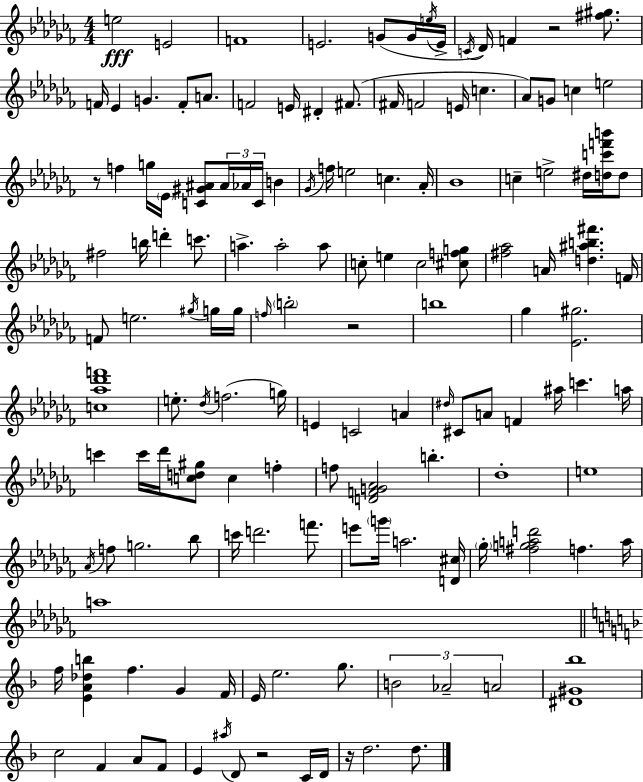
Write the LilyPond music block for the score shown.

{
  \clef treble
  \numericTimeSignature
  \time 4/4
  \key aes \minor
  e''2\fff e'2 | f'1 | e'2. g'8( g'16 \acciaccatura { e''16 } e'16-> | \acciaccatura { c'16 } des'16) f'4 r2 <fis'' gis''>8. | \break f'16 ees'4 g'4. f'8-. a'8. | f'2 e'16 dis'4-. fis'8.( | fis'16 f'2 e'16 c''4. | aes'8) g'8 c''4 e''2 | \break r8 f''4 g''16 \parenthesize ees'16 <c' gis' ais'>8 \tuplet 3/2 { ais'16 aes'16 c'16 } b'4 | \acciaccatura { ges'16 } f''16 e''2 c''4. aes'16-. | bes'1 | c''4-- e''2-> dis''16 <d'' c''' f''' b'''>16 d''8 | \break fis''2 b''16 d'''4-. c'''8. | a''4.-> a''2-. a''8 | c''8-. e''4 c''2 <cis'' f'' g''>8 | <fis'' aes''>2 a'16 <d'' ais'' b'' fis'''>4. f'16 | \break f'8 e''2. \acciaccatura { gis''16 } g''16 g''16 | \grace { f''16 } \parenthesize b''2-. r2 | b''1 | ges''4 <ees' gis''>2. | \break <c'' aes'' des''' f'''>1 | e''8.-. \acciaccatura { des''16 }( f''2. g''16) | e'4 c'2 a'4 | \grace { dis''16 } cis'8 a'8 f'4 ais''16 c'''4. a''16 | \break c'''4 c'''16 des'''16 <c'' d'' gis''>8 c''4 f''4-. | f''8 <d' f' g' aes'>2 b''4.-. | des''1-. | e''1 | \break \acciaccatura { aes'16 } f''8 g''2. bes''8 | c'''16 d'''2. f'''8. | e'''8 \parenthesize g'''16 a''2. <d' cis''>16 | \parenthesize ges''16-. <fis'' g'' a'' d'''>2 f''4. a''16 | \break a''1 | \bar "||" \break \key d \minor f''16 <e' a' des'' b''>4 f''4. g'4 f'16 | e'16 e''2. g''8. | \tuplet 3/2 { b'2 aes'2-- a'2 } | <dis' gis' bes''>1 | \break c''2 f'4 a'8 f'8 | e'4 \acciaccatura { ais''16 } d'8 r2 c'16 d'16 | r16 d''2. d''8. | \bar "|."
}